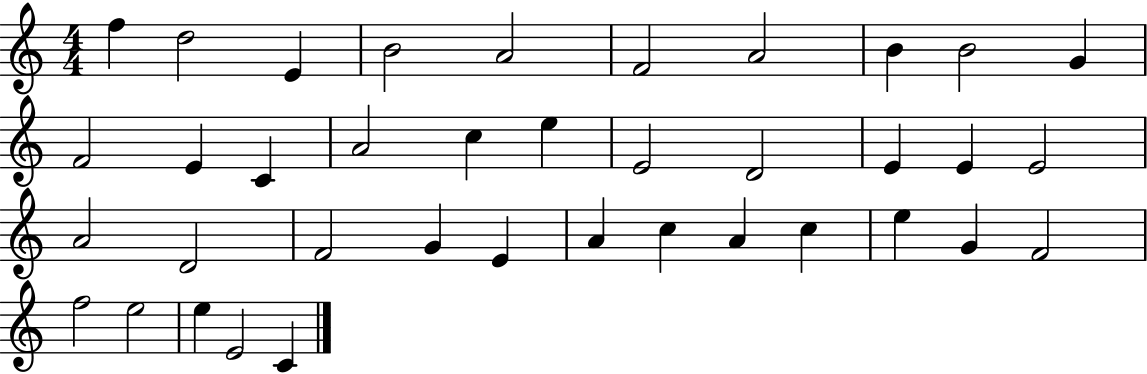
X:1
T:
M:4/4
L:1/8
K:C
f2 d4 E2 | B4 A4 | F4 A4 | B2 B4 G2 |
F4 E2 C2 | A4 c2 e2 | E4 D4 | E2 E2 E4 |
A4 D4 | F4 G2 E2 | A2 c2 A2 c2 | e2 G2 F4 |
f4 e4 | e2 E4 C2 |]